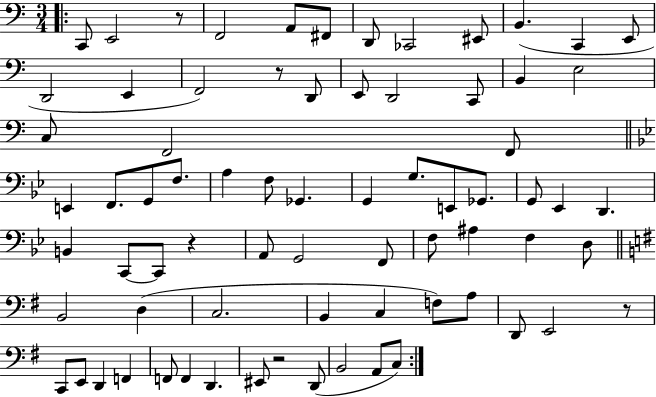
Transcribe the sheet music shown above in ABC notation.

X:1
T:
M:3/4
L:1/8
K:C clef=bass
|: C,, E,,4 z | F,,4 A,, ^F,, | D,, _C,,4 ^E,, | (B,,3 C,,2 E,, |
D,,4 E,,2 | F,,4) z D,, | E,, D,,4 C,, | B,,2 E,4 |
C, F,,4 F,, ||
K:Bb clef=bass
=E,,2 F,,3/2 G,, F,3/2 | A,2 F, _G,,3 | G,,2 G,3/2 =E,, _G,,3/2 | G,, E,,2 D,,3 |
=B,,2 C,,- C,, z2 | A,, G,,4 F,, | F, ^A,2 F,2 D, ||
K:G clef=bass
B,,4 (D,2 | C,6 | B,,2 C,2 =F,) A, | D,, E,,4 z |
C,, E,, D,,2 =F,,2 | =F,, =F,,2 D,,3 | ^E,, z4 (D,, | B,,4 A,, C,) :|